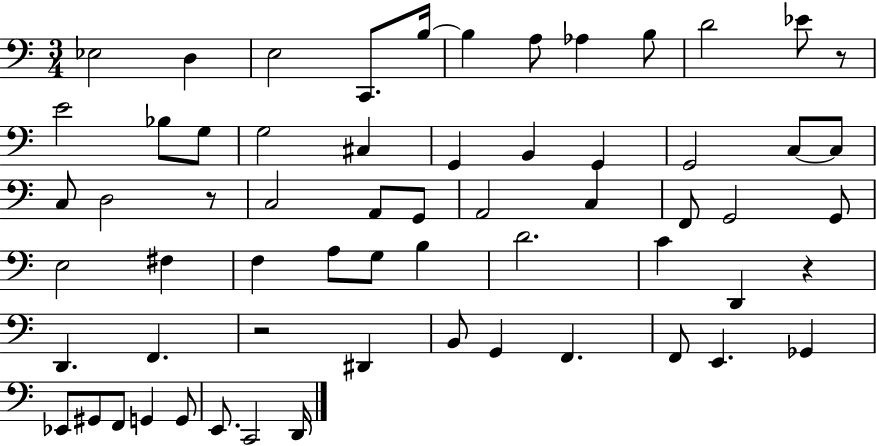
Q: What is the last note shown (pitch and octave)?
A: D2